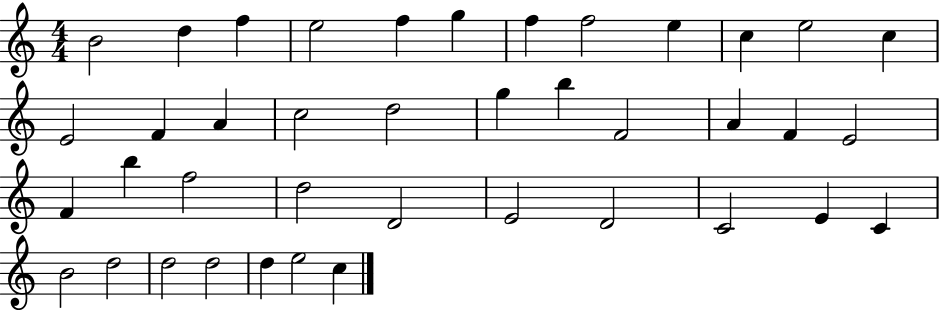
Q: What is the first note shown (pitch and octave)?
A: B4